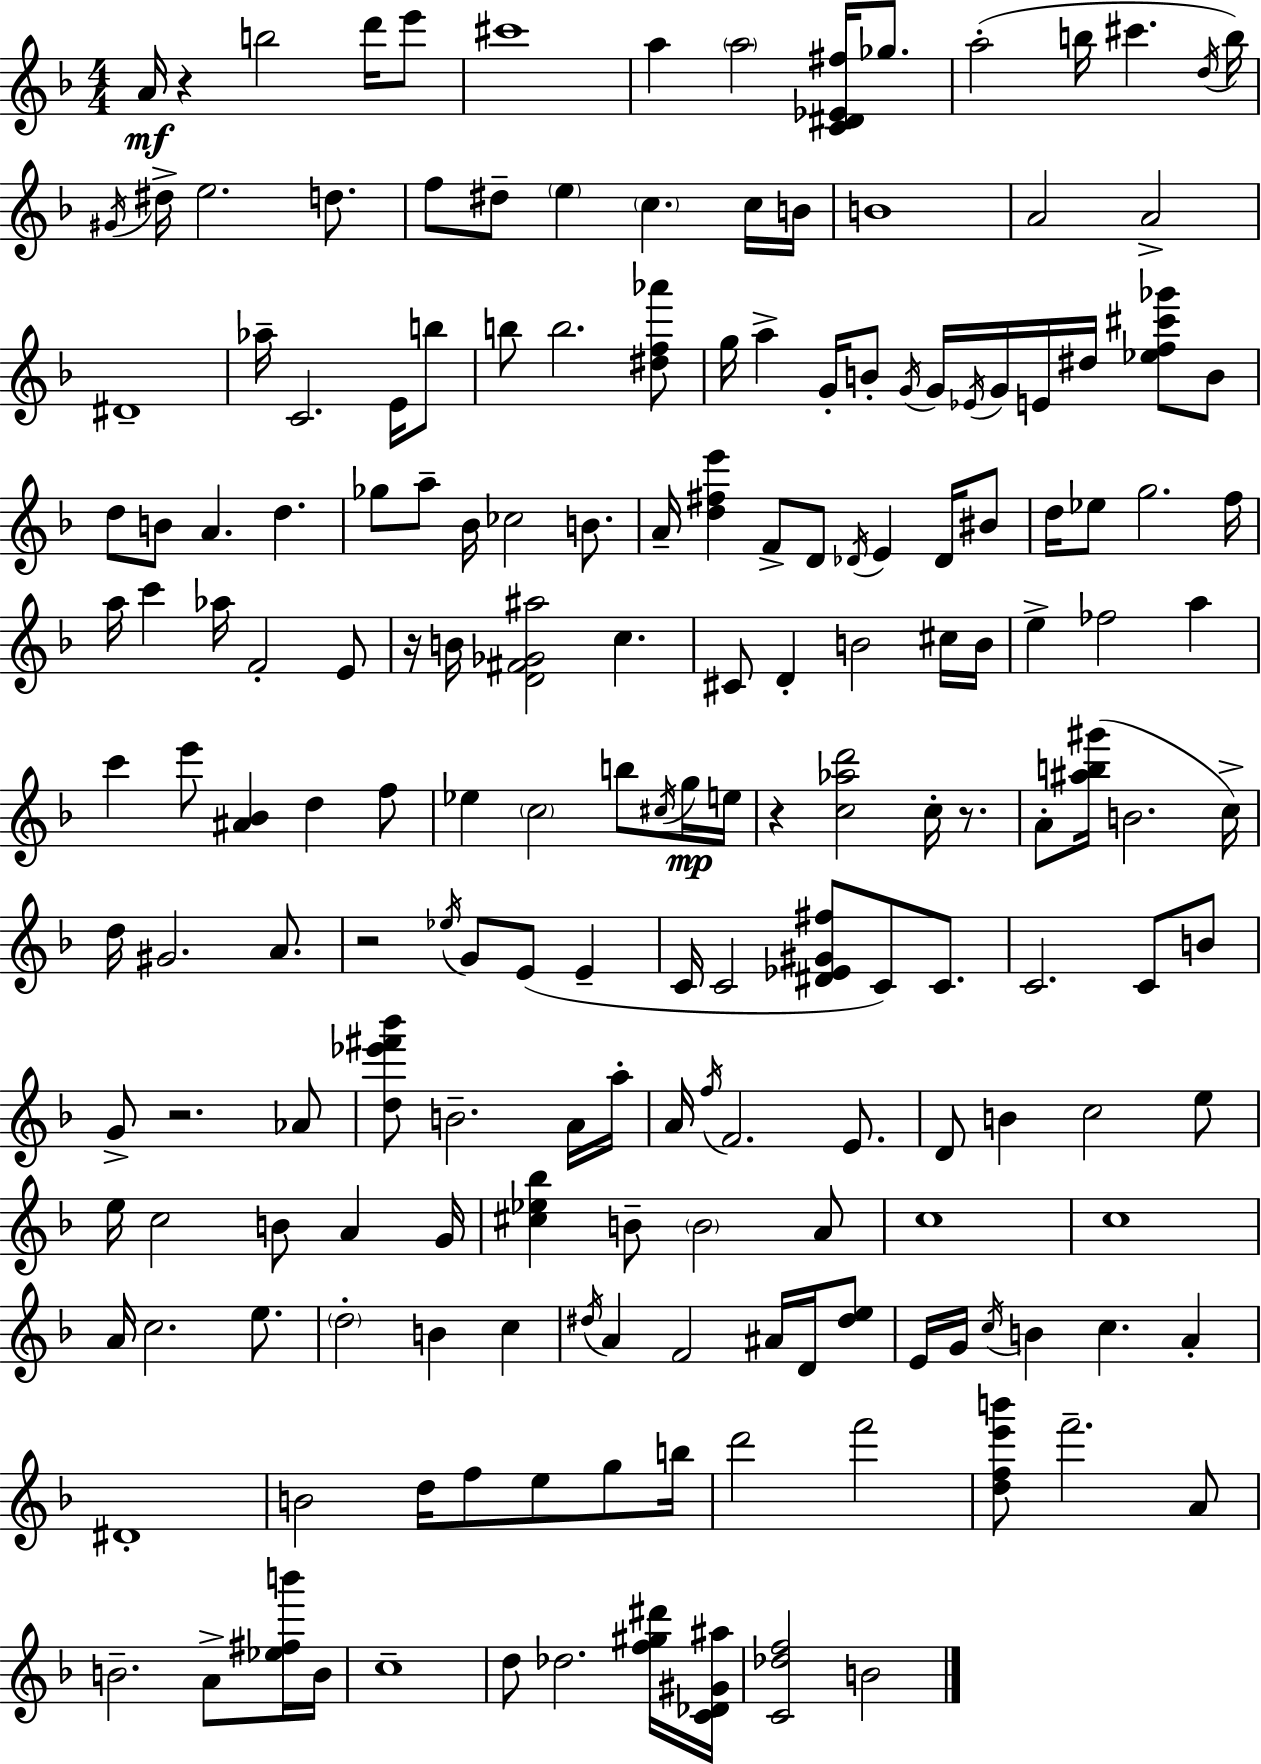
A4/s R/q B5/h D6/s E6/e C#6/w A5/q A5/h [C4,D#4,Eb4,F#5]/s Gb5/e. A5/h B5/s C#6/q. {D5/s} B5/s {G#4/s} D#5/s E5/h. D5/e. F5/e D#5/e E5/q C5/q. C5/s B4/s B4/w A4/h A4/h D#4/w Ab5/s C4/h. E4/s B5/e B5/e B5/h. [D#5,F5,Ab6]/e G5/s A5/q G4/s B4/e {G4/s} G4/s {Eb4/s} G4/s E4/s D#5/s [Eb5,F5,C#6,Gb6]/e B4/e D5/e B4/e A4/q. D5/q. Gb5/e A5/e Bb4/s Cb5/h B4/e. A4/s [D5,F#5,E6]/q F4/e D4/e {Db4/s} E4/q Db4/s B#4/e D5/s Eb5/e G5/h. F5/s A5/s C6/q Ab5/s F4/h E4/e R/s B4/s [D4,F#4,Gb4,A#5]/h C5/q. C#4/e D4/q B4/h C#5/s B4/s E5/q Fb5/h A5/q C6/q E6/e [A#4,Bb4]/q D5/q F5/e Eb5/q C5/h B5/e {C#5/s} G5/s E5/s R/q [C5,Ab5,D6]/h C5/s R/e. A4/e [A#5,B5,G#6]/s B4/h. C5/s D5/s G#4/h. A4/e. R/h {Eb5/s} G4/e E4/e E4/q C4/s C4/h [D#4,Eb4,G#4,F#5]/e C4/e C4/e. C4/h. C4/e B4/e G4/e R/h. Ab4/e [D5,Eb6,F#6,Bb6]/e B4/h. A4/s A5/s A4/s {F5/s} F4/h. E4/e. D4/e B4/q C5/h E5/e E5/s C5/h B4/e A4/q G4/s [C#5,Eb5,Bb5]/q B4/e B4/h A4/e C5/w C5/w A4/s C5/h. E5/e. D5/h B4/q C5/q {D#5/s} A4/q F4/h A#4/s D4/s [D#5,E5]/e E4/s G4/s {C5/s} B4/q C5/q. A4/q D#4/w B4/h D5/s F5/e E5/e G5/e B5/s D6/h F6/h [D5,F5,E6,B6]/e F6/h. A4/e B4/h. A4/e [Eb5,F#5,B6]/s B4/s C5/w D5/e Db5/h. [F5,G#5,D#6]/s [C4,Db4,G#4,A#5]/s [C4,Db5,F5]/h B4/h